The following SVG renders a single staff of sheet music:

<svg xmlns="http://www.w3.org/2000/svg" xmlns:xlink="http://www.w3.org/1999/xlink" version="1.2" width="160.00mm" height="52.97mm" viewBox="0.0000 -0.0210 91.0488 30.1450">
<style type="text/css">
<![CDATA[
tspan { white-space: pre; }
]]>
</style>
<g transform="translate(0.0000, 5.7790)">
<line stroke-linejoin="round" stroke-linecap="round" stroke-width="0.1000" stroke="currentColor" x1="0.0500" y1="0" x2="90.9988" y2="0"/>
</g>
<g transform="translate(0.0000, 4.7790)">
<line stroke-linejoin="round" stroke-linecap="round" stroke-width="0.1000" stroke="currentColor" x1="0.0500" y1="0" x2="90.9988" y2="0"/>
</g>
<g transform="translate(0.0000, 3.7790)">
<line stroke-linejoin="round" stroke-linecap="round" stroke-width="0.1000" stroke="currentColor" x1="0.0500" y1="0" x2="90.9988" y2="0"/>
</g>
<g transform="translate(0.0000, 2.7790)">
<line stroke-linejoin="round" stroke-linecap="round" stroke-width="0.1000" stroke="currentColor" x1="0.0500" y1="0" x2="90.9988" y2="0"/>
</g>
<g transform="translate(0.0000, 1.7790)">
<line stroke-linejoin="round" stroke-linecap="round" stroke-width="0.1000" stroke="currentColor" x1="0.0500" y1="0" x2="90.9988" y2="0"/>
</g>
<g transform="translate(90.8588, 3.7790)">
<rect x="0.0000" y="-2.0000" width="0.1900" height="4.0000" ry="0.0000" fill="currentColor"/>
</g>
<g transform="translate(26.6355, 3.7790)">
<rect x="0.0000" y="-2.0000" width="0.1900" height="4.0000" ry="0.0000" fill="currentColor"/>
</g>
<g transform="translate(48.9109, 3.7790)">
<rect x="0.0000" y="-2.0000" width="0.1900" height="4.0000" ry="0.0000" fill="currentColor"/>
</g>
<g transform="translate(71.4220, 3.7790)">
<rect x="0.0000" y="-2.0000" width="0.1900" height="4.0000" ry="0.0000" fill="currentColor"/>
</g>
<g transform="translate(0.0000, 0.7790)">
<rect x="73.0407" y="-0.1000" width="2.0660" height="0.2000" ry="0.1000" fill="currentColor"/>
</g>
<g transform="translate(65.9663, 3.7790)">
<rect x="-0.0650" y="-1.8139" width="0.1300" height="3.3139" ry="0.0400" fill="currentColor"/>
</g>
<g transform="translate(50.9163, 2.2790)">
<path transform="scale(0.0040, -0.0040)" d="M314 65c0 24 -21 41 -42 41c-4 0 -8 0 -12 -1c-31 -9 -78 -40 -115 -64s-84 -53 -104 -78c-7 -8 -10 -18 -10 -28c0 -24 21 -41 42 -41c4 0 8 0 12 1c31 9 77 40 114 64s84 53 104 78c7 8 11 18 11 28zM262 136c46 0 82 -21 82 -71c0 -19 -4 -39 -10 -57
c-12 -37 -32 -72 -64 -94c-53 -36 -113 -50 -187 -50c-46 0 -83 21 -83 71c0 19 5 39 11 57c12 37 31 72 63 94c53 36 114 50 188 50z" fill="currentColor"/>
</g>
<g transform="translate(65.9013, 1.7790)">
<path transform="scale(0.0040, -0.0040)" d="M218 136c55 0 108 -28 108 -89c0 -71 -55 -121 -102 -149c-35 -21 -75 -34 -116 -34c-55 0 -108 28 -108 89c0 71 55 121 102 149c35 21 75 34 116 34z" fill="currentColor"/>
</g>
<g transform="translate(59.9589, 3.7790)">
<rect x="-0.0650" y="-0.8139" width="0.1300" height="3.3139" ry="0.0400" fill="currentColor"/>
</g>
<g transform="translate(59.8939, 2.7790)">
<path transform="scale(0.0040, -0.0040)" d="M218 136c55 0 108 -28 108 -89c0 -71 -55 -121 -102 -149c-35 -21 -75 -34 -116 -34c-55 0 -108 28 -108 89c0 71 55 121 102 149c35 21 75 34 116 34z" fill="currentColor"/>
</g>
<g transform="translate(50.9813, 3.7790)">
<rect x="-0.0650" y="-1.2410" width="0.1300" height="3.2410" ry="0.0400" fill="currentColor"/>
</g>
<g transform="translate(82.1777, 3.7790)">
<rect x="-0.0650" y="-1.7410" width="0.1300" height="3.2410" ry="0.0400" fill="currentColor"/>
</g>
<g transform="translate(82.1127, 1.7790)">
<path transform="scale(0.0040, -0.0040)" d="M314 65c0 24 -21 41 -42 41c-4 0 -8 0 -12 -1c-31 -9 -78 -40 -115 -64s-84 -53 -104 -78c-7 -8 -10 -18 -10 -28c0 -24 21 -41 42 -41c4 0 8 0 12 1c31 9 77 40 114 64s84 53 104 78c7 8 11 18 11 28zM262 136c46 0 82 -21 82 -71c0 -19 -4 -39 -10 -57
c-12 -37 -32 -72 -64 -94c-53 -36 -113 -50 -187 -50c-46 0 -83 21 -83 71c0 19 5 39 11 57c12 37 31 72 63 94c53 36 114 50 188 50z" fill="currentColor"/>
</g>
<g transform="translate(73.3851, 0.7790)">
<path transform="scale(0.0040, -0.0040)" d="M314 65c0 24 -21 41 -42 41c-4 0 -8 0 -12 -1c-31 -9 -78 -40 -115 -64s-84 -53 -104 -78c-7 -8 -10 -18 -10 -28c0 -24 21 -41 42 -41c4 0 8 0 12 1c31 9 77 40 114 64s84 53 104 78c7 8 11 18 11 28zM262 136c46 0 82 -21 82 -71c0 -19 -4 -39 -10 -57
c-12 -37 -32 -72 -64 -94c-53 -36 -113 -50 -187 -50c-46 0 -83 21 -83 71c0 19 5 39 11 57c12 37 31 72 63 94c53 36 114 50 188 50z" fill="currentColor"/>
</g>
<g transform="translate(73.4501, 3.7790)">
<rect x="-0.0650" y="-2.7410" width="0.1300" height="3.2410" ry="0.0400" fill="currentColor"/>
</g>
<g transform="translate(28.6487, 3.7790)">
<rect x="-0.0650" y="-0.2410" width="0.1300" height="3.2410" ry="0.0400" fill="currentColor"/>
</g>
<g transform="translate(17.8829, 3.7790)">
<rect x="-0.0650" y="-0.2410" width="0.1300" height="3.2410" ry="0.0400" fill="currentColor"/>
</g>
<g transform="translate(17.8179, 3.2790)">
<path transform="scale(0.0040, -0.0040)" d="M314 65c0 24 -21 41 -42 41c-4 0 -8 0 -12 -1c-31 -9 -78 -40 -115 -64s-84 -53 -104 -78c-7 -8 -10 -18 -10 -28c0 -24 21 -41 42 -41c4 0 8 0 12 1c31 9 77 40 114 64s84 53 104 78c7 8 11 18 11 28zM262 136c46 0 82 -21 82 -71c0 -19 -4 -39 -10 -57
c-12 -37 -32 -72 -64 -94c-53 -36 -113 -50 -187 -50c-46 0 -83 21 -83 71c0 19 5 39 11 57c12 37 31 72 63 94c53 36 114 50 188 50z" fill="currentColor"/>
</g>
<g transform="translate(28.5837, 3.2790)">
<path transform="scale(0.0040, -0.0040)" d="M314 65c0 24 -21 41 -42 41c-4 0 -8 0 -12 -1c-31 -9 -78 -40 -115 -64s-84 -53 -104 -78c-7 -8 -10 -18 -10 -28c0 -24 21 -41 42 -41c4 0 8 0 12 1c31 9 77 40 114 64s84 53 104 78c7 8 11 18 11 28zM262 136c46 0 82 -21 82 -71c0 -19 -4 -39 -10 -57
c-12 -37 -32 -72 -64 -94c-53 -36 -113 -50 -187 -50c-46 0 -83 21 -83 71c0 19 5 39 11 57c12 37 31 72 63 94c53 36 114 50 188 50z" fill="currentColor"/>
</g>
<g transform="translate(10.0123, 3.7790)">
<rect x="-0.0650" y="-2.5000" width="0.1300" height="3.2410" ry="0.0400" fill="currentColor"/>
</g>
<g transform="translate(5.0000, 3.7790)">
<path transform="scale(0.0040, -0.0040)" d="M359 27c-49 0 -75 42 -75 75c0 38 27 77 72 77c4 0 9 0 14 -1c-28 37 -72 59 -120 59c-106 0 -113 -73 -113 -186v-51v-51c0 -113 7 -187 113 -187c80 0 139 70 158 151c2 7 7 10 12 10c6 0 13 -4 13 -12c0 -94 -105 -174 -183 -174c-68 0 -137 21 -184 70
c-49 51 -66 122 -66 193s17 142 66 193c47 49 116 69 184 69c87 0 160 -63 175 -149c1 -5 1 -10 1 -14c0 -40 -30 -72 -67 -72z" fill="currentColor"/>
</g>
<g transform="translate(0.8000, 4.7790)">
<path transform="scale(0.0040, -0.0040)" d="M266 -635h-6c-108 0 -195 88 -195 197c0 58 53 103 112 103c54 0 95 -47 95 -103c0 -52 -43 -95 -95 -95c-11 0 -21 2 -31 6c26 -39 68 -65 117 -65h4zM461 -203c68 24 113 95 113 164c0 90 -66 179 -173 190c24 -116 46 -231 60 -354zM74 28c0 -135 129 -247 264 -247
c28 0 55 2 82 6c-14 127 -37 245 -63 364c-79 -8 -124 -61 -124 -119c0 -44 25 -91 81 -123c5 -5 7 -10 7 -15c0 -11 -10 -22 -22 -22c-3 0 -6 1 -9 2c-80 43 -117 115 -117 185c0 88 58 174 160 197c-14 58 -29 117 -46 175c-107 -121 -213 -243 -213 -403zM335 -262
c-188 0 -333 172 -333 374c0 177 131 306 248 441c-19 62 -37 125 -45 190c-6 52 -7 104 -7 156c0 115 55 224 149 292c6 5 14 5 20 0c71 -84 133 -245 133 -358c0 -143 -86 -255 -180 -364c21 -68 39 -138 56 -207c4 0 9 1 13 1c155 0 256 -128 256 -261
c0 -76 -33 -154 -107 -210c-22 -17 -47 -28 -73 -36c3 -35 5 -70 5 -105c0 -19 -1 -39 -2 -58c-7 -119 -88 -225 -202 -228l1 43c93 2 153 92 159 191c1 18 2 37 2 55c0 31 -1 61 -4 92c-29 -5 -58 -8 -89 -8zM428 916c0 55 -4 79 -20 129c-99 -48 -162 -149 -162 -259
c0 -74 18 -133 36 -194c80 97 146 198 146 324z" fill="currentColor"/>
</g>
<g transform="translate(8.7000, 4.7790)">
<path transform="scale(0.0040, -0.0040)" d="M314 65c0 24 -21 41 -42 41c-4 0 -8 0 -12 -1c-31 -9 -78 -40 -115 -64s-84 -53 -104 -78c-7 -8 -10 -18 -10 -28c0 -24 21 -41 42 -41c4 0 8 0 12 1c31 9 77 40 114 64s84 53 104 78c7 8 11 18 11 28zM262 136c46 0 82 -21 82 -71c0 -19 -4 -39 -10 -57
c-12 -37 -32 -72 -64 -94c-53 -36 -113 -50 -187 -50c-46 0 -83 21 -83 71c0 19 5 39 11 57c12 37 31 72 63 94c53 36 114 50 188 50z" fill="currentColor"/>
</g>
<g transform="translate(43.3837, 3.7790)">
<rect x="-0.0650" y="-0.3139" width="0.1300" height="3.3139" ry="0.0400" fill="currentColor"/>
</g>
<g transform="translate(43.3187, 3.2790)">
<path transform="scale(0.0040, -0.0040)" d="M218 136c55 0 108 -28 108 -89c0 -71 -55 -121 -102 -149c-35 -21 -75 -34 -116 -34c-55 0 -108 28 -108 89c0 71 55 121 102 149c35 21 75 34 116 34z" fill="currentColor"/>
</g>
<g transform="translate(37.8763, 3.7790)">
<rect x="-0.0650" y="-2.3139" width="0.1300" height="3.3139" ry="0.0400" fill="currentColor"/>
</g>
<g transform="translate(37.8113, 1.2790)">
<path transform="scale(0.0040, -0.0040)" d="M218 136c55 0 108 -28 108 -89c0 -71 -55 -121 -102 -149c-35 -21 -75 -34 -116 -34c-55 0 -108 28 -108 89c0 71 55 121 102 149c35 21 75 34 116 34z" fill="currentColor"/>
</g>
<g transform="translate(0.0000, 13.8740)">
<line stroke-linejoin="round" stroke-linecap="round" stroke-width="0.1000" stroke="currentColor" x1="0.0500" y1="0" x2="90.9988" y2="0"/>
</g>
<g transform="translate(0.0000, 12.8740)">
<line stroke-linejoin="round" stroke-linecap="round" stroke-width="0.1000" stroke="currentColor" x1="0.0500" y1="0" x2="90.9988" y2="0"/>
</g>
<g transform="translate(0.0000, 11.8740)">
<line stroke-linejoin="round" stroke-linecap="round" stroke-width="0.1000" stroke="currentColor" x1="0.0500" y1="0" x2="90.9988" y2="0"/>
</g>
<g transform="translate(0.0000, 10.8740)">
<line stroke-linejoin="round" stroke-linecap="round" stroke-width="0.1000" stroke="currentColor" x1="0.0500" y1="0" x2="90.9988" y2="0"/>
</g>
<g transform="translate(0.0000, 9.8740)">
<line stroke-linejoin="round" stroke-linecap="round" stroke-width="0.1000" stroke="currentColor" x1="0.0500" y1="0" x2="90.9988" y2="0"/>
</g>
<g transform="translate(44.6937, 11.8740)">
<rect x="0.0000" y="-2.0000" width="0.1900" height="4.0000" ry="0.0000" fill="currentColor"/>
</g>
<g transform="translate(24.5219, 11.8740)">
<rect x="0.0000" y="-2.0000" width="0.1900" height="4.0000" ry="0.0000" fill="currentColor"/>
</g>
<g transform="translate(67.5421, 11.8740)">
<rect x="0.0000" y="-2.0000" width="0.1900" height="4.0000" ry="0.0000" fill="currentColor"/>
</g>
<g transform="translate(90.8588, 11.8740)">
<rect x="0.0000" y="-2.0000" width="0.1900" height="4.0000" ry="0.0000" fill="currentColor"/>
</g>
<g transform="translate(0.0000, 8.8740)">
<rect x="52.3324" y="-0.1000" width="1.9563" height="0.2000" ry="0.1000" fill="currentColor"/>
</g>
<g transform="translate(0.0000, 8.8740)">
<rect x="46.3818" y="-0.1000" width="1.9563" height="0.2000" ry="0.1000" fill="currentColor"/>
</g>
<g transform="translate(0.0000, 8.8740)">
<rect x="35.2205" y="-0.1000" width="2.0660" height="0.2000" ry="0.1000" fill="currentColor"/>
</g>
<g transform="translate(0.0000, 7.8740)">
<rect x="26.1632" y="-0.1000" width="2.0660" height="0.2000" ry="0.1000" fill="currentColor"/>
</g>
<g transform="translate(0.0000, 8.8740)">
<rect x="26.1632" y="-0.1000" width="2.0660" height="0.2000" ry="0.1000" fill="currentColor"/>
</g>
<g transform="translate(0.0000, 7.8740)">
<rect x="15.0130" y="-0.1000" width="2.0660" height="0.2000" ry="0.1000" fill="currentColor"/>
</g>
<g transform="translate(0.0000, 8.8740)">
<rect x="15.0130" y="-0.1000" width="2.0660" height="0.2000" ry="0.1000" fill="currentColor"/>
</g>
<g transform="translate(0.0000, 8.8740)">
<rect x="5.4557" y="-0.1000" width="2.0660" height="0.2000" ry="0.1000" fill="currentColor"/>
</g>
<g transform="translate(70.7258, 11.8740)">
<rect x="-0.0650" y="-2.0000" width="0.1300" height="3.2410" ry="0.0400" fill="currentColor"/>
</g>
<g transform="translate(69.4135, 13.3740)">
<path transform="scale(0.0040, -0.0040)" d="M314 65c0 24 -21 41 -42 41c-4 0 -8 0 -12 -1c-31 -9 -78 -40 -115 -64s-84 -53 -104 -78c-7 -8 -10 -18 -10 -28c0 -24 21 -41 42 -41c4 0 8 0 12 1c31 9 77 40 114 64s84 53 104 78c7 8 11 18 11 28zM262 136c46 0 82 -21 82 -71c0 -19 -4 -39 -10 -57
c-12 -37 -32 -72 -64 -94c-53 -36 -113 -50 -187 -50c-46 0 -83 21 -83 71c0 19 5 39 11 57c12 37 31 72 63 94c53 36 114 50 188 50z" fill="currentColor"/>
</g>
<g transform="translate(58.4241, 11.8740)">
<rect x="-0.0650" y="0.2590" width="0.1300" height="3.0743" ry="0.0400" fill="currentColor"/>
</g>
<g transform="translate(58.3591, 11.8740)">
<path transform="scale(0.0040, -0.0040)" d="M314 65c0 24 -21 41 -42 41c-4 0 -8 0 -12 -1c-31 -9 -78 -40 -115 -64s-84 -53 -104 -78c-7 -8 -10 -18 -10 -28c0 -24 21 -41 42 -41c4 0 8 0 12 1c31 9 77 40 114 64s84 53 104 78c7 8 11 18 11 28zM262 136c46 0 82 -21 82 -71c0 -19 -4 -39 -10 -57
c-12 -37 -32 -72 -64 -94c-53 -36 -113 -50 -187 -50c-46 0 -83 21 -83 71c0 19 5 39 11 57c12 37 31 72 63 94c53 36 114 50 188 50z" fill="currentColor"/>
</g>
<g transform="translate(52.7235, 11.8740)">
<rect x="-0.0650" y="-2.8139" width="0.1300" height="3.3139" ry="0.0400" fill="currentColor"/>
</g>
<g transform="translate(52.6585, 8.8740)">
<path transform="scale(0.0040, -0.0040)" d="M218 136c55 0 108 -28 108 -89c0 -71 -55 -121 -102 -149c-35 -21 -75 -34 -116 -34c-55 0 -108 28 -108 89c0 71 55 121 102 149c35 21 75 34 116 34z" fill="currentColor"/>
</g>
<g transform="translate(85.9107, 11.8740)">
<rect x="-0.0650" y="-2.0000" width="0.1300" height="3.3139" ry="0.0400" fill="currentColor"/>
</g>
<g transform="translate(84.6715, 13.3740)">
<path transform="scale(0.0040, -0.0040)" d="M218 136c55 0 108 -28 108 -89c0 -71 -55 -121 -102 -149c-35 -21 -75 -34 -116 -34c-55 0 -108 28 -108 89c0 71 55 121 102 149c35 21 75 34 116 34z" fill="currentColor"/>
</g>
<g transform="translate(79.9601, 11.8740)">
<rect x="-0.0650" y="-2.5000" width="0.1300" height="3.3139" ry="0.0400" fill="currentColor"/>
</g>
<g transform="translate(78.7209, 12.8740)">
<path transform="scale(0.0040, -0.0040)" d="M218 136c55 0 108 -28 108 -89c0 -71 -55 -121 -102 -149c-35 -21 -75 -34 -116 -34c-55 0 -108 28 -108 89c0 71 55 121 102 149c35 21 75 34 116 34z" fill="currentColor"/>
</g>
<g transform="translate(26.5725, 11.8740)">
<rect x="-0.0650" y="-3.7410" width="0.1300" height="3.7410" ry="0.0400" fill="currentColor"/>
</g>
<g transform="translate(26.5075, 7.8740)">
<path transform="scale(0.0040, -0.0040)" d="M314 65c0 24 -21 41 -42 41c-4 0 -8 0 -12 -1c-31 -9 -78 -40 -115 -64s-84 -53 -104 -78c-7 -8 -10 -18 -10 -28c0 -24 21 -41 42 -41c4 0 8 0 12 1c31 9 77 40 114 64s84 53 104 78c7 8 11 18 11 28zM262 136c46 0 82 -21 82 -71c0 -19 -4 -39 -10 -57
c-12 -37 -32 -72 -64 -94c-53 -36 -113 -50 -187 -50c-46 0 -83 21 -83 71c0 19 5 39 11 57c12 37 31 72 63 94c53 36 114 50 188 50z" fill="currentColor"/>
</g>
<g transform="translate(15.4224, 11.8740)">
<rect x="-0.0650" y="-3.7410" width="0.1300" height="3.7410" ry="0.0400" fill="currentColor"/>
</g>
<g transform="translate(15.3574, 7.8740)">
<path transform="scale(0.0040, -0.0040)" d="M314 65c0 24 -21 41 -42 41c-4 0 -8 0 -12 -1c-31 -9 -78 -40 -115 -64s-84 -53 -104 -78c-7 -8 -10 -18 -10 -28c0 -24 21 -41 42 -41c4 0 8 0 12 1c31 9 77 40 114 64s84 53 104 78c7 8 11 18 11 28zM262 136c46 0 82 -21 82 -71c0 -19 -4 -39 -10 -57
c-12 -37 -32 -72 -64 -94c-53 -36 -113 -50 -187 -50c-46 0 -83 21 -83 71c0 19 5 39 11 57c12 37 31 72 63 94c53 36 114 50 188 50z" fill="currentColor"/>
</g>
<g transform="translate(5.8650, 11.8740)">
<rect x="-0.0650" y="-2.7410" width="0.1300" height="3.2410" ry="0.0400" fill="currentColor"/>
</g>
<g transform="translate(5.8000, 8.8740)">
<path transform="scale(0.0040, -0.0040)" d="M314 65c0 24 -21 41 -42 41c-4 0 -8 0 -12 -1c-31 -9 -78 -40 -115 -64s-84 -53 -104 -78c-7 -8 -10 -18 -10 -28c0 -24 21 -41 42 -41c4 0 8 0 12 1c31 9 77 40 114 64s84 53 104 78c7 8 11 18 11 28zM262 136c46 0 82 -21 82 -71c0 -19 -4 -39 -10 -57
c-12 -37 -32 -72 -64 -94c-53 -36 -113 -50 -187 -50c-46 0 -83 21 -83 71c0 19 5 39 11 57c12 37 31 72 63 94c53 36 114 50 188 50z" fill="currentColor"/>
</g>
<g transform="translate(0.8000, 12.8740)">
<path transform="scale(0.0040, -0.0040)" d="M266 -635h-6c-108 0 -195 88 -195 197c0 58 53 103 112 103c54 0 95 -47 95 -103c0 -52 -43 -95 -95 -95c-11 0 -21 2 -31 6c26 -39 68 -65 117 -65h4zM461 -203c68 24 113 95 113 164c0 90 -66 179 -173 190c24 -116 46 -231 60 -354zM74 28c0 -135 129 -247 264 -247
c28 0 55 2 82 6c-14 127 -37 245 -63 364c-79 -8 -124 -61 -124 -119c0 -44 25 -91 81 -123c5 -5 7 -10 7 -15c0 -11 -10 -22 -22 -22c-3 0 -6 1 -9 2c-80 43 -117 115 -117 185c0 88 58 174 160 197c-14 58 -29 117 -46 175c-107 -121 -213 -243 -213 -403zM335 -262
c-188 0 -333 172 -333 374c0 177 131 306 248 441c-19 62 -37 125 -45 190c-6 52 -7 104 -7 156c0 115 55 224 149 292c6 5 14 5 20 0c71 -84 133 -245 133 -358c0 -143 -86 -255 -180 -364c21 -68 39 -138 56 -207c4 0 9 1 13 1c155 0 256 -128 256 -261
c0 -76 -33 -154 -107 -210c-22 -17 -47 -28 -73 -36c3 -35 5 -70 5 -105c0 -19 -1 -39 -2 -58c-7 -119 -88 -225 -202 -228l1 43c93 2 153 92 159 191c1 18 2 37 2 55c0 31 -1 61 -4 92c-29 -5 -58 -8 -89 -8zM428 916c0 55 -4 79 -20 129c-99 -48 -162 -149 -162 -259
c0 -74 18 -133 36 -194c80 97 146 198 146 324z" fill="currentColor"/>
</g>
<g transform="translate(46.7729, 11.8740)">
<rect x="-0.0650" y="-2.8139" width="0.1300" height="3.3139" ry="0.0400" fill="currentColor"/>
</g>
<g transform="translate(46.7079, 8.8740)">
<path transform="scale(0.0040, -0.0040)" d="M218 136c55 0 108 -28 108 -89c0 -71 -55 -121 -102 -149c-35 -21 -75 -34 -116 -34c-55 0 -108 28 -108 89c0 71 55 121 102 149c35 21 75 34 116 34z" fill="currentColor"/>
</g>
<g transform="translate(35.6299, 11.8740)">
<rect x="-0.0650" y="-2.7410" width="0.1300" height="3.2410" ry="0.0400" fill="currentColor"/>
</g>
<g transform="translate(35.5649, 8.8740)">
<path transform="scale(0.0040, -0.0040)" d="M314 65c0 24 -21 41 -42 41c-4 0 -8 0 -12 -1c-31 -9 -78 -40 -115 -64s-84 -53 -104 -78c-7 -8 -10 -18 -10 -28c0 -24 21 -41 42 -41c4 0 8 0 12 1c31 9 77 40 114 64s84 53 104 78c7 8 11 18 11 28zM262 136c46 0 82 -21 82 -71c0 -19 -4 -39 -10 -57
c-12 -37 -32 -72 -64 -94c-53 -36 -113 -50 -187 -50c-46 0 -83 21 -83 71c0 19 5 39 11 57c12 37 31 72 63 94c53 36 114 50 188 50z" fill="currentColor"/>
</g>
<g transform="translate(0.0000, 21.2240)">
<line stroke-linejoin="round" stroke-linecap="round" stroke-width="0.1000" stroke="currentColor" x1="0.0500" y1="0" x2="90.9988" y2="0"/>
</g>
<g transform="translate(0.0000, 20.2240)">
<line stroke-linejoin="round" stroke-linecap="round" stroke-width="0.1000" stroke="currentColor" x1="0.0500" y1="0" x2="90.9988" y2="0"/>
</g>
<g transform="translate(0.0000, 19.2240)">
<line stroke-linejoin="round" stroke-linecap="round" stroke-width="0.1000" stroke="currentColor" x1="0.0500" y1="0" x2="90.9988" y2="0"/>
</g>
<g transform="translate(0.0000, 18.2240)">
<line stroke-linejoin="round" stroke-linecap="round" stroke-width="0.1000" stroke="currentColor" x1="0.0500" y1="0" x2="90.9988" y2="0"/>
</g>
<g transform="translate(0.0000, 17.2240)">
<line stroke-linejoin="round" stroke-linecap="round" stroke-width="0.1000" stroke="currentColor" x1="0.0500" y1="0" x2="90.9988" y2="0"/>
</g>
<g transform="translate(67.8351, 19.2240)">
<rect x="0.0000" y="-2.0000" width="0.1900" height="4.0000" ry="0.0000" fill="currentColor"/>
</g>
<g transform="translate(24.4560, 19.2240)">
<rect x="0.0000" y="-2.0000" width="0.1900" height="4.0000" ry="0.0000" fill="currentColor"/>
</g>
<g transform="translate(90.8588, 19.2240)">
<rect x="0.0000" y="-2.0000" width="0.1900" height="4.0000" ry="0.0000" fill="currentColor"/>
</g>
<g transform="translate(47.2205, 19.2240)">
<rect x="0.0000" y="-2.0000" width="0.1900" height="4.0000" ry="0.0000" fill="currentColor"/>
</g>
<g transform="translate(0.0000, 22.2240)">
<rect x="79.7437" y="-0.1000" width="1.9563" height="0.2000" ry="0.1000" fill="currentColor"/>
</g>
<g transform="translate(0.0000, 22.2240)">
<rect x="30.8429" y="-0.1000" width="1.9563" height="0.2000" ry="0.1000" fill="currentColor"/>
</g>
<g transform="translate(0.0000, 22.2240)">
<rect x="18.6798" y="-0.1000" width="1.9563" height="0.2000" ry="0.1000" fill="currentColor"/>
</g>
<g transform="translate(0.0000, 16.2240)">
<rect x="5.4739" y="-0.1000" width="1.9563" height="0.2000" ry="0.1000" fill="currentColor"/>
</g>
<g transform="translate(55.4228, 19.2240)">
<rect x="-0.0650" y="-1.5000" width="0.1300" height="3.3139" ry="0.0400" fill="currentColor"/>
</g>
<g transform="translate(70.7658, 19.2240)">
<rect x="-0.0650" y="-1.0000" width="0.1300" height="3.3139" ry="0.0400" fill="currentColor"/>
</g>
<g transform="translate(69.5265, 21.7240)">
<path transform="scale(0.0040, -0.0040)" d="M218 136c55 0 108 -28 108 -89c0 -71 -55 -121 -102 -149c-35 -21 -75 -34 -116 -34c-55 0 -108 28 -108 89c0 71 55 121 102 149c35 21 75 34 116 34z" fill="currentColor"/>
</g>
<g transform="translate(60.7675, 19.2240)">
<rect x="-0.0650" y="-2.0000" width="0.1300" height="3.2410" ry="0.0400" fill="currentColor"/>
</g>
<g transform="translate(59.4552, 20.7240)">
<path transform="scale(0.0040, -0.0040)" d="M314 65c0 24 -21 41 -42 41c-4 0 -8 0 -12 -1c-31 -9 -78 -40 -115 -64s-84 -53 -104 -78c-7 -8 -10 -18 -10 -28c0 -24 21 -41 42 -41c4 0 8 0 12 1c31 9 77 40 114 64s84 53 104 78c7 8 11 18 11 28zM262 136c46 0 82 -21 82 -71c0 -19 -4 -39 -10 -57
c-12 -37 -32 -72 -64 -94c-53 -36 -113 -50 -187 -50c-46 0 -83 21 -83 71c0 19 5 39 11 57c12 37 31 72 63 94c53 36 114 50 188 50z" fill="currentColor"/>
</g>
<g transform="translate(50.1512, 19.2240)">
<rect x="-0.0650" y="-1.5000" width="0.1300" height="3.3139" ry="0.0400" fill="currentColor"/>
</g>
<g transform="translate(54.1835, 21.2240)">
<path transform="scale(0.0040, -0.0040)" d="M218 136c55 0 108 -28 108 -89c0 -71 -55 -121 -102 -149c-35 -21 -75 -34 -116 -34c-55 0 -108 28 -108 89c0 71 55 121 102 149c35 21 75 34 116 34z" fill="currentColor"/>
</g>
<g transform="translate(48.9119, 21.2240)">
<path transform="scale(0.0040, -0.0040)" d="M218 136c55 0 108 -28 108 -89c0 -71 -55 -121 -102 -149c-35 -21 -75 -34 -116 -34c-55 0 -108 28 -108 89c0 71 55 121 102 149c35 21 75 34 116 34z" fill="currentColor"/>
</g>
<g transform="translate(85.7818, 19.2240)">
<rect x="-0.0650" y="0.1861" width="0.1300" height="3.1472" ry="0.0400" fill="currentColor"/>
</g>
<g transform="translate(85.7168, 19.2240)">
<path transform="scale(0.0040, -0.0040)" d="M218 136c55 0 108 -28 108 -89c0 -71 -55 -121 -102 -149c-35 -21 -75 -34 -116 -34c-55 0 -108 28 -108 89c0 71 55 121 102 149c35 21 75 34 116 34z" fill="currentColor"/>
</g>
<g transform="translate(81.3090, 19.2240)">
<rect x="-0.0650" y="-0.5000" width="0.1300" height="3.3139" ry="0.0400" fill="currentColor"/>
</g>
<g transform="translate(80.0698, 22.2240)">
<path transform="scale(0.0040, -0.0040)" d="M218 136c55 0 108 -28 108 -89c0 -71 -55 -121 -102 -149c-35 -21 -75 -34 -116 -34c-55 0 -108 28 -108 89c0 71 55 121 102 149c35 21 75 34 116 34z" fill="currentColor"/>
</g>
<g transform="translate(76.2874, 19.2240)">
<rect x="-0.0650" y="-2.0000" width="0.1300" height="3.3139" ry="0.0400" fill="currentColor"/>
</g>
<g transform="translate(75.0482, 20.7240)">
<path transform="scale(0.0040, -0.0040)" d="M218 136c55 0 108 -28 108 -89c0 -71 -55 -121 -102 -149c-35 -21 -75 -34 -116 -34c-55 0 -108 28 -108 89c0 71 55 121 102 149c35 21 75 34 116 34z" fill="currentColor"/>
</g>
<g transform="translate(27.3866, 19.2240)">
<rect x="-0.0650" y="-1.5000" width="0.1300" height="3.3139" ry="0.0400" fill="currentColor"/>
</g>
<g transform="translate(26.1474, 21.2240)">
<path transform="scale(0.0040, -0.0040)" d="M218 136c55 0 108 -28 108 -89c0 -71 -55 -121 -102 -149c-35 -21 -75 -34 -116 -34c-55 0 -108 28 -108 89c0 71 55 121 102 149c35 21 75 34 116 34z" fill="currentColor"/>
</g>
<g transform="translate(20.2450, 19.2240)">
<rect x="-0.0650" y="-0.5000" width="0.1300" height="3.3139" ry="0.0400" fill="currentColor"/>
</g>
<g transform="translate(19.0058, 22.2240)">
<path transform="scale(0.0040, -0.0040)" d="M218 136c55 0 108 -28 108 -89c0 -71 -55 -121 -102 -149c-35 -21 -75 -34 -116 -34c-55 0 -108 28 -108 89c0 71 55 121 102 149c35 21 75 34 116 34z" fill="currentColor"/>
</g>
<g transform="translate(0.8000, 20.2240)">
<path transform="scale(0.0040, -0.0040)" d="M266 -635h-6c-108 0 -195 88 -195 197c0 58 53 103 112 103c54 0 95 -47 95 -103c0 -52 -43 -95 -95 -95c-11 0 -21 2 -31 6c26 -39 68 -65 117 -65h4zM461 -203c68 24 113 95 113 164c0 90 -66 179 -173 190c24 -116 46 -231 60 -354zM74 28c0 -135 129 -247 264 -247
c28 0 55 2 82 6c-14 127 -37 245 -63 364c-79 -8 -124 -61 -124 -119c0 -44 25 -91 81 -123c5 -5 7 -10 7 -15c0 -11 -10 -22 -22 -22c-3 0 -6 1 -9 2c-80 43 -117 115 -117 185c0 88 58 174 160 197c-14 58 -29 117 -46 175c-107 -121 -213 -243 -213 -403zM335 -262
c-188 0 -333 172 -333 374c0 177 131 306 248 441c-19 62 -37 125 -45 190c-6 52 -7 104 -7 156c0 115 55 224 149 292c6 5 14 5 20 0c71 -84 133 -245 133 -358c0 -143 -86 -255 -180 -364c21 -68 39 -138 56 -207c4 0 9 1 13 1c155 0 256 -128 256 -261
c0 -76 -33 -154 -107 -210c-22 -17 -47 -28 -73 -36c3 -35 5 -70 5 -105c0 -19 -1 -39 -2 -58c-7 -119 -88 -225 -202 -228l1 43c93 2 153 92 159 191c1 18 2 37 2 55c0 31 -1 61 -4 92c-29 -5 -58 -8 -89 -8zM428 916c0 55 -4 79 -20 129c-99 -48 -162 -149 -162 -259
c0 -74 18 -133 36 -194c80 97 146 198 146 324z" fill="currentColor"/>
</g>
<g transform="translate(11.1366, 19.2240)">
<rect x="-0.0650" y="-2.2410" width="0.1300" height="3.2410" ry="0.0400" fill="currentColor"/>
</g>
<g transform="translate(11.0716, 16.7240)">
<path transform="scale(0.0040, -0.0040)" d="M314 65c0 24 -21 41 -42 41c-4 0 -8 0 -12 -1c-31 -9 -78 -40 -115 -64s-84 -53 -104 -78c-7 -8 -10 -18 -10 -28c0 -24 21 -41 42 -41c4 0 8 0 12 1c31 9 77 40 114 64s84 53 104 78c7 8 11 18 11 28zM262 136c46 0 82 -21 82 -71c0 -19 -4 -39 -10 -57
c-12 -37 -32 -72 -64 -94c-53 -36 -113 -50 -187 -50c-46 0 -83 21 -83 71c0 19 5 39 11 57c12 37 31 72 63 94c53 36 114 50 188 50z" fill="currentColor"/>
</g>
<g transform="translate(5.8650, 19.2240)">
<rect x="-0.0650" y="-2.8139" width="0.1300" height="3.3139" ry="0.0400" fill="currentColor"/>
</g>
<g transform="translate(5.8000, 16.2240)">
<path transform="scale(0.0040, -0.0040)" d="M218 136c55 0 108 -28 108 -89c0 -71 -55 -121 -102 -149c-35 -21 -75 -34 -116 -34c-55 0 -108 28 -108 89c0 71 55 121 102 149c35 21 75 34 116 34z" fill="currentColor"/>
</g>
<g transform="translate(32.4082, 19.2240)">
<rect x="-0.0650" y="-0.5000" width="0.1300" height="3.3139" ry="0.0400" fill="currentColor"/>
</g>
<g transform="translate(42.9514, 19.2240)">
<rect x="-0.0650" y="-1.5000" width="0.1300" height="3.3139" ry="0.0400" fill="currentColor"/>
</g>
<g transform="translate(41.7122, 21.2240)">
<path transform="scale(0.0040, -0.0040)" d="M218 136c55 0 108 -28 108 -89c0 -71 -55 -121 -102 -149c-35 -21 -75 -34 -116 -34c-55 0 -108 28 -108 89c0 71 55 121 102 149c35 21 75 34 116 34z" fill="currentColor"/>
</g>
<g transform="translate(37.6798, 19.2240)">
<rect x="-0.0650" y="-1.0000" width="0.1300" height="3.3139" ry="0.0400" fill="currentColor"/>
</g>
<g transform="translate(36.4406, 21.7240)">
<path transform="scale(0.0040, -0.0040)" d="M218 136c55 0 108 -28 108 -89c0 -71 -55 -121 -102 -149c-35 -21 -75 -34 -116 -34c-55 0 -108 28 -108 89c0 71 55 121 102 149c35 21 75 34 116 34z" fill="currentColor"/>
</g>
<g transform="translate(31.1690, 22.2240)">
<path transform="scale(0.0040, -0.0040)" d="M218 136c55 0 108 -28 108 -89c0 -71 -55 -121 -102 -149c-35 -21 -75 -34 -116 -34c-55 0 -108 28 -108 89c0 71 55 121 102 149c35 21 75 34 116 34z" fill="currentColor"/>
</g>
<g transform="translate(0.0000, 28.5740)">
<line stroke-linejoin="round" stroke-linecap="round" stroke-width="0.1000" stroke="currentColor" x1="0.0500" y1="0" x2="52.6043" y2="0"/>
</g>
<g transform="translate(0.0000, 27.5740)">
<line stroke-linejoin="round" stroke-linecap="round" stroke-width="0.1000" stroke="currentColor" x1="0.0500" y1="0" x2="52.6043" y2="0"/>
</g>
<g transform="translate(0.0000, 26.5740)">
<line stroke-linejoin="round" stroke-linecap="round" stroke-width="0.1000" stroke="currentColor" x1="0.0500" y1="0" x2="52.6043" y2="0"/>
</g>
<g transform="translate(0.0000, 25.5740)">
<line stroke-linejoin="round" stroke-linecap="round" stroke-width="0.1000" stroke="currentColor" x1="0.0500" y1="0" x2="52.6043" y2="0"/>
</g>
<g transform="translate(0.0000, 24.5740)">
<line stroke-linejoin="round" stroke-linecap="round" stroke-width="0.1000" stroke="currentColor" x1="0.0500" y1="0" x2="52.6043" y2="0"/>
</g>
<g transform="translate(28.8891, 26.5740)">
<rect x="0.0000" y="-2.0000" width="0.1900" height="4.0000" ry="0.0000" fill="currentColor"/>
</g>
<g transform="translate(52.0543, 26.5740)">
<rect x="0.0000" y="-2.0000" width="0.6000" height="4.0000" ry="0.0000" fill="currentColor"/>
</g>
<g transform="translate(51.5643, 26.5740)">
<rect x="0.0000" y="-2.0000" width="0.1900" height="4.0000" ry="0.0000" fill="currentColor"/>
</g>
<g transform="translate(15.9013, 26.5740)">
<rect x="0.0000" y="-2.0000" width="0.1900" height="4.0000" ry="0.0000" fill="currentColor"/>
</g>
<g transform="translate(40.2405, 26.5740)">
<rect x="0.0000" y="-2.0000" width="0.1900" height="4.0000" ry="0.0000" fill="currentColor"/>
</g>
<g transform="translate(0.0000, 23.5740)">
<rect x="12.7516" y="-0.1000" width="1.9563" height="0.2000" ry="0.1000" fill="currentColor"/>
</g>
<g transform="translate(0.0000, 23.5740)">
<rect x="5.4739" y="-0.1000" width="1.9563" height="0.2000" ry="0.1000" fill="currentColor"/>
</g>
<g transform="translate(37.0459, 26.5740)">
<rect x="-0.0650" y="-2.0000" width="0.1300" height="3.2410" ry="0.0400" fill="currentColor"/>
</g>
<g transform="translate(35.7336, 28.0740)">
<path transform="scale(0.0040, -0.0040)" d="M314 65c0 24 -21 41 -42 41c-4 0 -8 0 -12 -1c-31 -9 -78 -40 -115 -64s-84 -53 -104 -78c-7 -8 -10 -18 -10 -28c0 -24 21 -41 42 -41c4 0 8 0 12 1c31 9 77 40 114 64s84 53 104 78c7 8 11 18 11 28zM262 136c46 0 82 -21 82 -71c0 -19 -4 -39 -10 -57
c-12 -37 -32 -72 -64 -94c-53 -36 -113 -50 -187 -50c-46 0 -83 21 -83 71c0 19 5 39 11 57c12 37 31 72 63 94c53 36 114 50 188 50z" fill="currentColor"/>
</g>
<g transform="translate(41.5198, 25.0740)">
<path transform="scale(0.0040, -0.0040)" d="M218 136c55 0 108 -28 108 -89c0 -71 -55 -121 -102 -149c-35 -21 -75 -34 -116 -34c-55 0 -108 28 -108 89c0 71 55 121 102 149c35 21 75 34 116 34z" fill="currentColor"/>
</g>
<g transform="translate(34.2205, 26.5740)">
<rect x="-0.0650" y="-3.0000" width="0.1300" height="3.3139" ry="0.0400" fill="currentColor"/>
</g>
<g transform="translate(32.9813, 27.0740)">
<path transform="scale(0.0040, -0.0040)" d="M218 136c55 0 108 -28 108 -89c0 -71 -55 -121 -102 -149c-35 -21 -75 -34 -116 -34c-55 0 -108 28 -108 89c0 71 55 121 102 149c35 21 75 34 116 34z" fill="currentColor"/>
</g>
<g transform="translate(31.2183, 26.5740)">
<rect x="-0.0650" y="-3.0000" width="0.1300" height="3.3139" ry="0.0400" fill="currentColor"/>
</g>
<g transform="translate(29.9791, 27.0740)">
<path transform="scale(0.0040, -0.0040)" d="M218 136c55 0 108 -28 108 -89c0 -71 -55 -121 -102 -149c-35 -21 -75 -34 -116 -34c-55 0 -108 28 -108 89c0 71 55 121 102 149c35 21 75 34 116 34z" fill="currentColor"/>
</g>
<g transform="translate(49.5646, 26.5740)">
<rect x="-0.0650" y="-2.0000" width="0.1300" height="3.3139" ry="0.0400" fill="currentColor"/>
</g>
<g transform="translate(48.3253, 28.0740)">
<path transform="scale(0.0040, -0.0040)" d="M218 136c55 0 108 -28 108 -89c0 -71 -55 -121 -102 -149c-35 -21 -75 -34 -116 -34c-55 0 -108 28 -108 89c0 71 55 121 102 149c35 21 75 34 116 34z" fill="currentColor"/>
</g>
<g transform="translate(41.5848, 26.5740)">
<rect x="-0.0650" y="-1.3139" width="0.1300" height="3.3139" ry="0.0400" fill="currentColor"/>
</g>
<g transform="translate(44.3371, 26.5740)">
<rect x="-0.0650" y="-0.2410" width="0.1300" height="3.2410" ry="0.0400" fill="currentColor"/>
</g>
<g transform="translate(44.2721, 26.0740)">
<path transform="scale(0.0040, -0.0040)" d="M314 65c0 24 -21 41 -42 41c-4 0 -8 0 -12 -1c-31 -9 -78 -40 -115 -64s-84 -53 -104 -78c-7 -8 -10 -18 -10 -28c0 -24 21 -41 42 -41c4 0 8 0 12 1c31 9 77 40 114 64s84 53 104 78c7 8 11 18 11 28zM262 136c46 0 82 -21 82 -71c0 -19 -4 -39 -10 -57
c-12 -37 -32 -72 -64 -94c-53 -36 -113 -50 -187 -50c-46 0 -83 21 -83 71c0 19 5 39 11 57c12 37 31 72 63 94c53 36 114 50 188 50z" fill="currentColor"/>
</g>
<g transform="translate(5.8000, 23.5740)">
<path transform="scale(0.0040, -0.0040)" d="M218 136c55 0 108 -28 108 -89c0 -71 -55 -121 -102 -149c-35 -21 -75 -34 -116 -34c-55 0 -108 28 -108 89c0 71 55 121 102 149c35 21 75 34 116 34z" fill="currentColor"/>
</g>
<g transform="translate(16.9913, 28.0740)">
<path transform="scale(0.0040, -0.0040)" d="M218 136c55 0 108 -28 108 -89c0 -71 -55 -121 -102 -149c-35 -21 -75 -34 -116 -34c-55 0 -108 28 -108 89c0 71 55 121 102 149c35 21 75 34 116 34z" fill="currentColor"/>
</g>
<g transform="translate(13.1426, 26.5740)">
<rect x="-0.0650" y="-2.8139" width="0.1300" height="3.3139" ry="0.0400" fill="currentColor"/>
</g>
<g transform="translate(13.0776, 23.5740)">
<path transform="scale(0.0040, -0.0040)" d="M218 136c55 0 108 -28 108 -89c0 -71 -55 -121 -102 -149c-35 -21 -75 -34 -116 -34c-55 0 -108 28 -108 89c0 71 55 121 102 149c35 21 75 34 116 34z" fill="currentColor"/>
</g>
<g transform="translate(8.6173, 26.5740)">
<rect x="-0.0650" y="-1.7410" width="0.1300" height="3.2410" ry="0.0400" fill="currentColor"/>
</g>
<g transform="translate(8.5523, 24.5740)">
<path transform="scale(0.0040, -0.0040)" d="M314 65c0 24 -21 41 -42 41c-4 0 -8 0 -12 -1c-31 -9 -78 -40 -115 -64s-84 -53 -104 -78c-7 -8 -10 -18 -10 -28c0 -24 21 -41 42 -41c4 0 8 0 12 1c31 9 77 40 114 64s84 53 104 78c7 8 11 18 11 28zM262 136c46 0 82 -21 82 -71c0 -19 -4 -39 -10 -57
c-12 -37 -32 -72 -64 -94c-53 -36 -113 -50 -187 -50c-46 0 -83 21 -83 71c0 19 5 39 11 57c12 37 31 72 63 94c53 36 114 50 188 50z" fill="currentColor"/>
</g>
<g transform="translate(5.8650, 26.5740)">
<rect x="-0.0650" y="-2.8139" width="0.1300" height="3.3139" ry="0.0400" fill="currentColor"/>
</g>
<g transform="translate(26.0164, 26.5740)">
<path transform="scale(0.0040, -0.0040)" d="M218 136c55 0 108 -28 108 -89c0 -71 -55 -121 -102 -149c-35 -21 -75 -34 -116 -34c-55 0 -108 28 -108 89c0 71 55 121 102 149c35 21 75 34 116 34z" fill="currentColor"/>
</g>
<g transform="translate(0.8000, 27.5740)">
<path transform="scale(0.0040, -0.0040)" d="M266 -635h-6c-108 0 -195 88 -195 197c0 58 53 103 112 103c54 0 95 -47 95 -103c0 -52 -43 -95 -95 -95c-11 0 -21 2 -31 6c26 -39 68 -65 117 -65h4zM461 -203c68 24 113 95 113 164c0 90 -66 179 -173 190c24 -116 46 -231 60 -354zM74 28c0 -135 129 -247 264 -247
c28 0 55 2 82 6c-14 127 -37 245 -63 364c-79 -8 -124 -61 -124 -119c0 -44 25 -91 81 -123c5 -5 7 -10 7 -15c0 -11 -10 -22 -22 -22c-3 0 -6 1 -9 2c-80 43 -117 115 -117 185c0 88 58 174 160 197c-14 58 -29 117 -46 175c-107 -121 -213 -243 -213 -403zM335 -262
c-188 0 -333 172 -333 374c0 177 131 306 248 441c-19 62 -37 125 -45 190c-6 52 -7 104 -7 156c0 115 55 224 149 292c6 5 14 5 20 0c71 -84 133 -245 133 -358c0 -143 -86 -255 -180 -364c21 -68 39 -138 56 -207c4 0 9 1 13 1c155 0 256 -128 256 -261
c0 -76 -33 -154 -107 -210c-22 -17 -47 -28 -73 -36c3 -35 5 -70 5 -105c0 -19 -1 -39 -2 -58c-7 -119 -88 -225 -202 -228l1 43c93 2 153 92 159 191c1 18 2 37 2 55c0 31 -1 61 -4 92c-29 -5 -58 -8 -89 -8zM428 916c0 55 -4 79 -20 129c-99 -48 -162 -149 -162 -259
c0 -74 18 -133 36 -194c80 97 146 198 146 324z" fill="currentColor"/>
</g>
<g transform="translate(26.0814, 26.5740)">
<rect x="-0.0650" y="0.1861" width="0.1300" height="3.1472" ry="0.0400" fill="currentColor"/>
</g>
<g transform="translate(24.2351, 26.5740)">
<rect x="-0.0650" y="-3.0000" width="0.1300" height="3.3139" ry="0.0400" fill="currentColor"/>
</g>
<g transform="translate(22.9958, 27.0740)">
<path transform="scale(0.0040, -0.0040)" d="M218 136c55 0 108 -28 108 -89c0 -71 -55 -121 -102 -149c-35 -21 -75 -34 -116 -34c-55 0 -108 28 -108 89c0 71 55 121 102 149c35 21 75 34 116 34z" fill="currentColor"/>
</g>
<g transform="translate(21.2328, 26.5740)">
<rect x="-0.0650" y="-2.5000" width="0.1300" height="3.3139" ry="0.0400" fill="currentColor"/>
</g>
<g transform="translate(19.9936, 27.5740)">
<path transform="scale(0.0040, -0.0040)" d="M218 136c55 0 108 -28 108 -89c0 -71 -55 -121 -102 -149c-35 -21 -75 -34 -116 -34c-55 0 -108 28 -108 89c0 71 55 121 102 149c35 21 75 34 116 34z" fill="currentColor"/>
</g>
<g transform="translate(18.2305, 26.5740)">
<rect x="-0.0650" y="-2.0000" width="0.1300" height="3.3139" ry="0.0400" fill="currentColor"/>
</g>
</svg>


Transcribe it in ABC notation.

X:1
T:
M:C
L:1/8
K:C
G4 c4 | c4 g2 c2 | e4 d2 f2 | a4 f4 |
a4 c'4 | c'4 a4 | a2 a2 B4 | F4 G2 F2 |
a2 g4 C2 | E2 C2 D2 E2 | E2 E2 F4 | D2 F2 C2 B2 |
a2 f4 a2 | F2 G2 A2 B2 | A2 A2 F4 | e2 c4 F2 |]